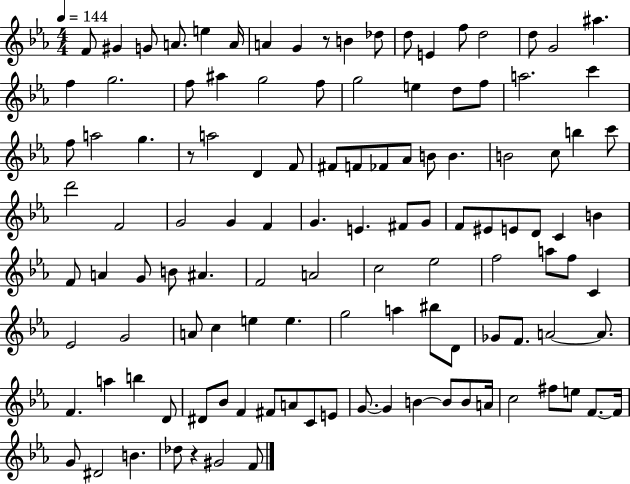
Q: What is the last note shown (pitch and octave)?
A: F4